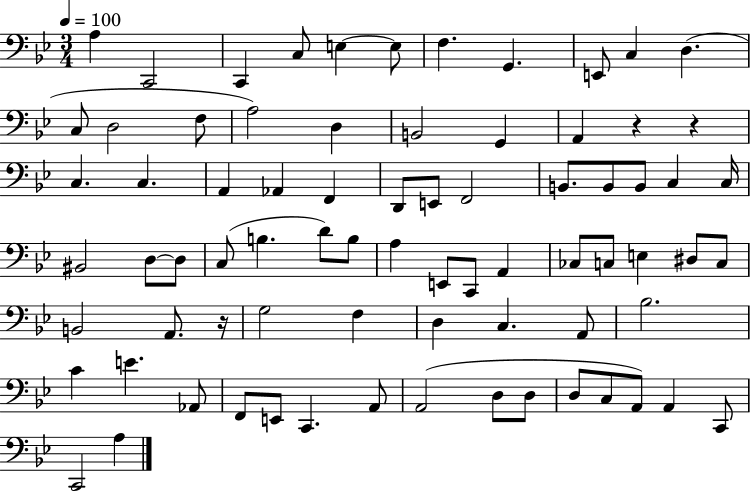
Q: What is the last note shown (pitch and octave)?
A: A3